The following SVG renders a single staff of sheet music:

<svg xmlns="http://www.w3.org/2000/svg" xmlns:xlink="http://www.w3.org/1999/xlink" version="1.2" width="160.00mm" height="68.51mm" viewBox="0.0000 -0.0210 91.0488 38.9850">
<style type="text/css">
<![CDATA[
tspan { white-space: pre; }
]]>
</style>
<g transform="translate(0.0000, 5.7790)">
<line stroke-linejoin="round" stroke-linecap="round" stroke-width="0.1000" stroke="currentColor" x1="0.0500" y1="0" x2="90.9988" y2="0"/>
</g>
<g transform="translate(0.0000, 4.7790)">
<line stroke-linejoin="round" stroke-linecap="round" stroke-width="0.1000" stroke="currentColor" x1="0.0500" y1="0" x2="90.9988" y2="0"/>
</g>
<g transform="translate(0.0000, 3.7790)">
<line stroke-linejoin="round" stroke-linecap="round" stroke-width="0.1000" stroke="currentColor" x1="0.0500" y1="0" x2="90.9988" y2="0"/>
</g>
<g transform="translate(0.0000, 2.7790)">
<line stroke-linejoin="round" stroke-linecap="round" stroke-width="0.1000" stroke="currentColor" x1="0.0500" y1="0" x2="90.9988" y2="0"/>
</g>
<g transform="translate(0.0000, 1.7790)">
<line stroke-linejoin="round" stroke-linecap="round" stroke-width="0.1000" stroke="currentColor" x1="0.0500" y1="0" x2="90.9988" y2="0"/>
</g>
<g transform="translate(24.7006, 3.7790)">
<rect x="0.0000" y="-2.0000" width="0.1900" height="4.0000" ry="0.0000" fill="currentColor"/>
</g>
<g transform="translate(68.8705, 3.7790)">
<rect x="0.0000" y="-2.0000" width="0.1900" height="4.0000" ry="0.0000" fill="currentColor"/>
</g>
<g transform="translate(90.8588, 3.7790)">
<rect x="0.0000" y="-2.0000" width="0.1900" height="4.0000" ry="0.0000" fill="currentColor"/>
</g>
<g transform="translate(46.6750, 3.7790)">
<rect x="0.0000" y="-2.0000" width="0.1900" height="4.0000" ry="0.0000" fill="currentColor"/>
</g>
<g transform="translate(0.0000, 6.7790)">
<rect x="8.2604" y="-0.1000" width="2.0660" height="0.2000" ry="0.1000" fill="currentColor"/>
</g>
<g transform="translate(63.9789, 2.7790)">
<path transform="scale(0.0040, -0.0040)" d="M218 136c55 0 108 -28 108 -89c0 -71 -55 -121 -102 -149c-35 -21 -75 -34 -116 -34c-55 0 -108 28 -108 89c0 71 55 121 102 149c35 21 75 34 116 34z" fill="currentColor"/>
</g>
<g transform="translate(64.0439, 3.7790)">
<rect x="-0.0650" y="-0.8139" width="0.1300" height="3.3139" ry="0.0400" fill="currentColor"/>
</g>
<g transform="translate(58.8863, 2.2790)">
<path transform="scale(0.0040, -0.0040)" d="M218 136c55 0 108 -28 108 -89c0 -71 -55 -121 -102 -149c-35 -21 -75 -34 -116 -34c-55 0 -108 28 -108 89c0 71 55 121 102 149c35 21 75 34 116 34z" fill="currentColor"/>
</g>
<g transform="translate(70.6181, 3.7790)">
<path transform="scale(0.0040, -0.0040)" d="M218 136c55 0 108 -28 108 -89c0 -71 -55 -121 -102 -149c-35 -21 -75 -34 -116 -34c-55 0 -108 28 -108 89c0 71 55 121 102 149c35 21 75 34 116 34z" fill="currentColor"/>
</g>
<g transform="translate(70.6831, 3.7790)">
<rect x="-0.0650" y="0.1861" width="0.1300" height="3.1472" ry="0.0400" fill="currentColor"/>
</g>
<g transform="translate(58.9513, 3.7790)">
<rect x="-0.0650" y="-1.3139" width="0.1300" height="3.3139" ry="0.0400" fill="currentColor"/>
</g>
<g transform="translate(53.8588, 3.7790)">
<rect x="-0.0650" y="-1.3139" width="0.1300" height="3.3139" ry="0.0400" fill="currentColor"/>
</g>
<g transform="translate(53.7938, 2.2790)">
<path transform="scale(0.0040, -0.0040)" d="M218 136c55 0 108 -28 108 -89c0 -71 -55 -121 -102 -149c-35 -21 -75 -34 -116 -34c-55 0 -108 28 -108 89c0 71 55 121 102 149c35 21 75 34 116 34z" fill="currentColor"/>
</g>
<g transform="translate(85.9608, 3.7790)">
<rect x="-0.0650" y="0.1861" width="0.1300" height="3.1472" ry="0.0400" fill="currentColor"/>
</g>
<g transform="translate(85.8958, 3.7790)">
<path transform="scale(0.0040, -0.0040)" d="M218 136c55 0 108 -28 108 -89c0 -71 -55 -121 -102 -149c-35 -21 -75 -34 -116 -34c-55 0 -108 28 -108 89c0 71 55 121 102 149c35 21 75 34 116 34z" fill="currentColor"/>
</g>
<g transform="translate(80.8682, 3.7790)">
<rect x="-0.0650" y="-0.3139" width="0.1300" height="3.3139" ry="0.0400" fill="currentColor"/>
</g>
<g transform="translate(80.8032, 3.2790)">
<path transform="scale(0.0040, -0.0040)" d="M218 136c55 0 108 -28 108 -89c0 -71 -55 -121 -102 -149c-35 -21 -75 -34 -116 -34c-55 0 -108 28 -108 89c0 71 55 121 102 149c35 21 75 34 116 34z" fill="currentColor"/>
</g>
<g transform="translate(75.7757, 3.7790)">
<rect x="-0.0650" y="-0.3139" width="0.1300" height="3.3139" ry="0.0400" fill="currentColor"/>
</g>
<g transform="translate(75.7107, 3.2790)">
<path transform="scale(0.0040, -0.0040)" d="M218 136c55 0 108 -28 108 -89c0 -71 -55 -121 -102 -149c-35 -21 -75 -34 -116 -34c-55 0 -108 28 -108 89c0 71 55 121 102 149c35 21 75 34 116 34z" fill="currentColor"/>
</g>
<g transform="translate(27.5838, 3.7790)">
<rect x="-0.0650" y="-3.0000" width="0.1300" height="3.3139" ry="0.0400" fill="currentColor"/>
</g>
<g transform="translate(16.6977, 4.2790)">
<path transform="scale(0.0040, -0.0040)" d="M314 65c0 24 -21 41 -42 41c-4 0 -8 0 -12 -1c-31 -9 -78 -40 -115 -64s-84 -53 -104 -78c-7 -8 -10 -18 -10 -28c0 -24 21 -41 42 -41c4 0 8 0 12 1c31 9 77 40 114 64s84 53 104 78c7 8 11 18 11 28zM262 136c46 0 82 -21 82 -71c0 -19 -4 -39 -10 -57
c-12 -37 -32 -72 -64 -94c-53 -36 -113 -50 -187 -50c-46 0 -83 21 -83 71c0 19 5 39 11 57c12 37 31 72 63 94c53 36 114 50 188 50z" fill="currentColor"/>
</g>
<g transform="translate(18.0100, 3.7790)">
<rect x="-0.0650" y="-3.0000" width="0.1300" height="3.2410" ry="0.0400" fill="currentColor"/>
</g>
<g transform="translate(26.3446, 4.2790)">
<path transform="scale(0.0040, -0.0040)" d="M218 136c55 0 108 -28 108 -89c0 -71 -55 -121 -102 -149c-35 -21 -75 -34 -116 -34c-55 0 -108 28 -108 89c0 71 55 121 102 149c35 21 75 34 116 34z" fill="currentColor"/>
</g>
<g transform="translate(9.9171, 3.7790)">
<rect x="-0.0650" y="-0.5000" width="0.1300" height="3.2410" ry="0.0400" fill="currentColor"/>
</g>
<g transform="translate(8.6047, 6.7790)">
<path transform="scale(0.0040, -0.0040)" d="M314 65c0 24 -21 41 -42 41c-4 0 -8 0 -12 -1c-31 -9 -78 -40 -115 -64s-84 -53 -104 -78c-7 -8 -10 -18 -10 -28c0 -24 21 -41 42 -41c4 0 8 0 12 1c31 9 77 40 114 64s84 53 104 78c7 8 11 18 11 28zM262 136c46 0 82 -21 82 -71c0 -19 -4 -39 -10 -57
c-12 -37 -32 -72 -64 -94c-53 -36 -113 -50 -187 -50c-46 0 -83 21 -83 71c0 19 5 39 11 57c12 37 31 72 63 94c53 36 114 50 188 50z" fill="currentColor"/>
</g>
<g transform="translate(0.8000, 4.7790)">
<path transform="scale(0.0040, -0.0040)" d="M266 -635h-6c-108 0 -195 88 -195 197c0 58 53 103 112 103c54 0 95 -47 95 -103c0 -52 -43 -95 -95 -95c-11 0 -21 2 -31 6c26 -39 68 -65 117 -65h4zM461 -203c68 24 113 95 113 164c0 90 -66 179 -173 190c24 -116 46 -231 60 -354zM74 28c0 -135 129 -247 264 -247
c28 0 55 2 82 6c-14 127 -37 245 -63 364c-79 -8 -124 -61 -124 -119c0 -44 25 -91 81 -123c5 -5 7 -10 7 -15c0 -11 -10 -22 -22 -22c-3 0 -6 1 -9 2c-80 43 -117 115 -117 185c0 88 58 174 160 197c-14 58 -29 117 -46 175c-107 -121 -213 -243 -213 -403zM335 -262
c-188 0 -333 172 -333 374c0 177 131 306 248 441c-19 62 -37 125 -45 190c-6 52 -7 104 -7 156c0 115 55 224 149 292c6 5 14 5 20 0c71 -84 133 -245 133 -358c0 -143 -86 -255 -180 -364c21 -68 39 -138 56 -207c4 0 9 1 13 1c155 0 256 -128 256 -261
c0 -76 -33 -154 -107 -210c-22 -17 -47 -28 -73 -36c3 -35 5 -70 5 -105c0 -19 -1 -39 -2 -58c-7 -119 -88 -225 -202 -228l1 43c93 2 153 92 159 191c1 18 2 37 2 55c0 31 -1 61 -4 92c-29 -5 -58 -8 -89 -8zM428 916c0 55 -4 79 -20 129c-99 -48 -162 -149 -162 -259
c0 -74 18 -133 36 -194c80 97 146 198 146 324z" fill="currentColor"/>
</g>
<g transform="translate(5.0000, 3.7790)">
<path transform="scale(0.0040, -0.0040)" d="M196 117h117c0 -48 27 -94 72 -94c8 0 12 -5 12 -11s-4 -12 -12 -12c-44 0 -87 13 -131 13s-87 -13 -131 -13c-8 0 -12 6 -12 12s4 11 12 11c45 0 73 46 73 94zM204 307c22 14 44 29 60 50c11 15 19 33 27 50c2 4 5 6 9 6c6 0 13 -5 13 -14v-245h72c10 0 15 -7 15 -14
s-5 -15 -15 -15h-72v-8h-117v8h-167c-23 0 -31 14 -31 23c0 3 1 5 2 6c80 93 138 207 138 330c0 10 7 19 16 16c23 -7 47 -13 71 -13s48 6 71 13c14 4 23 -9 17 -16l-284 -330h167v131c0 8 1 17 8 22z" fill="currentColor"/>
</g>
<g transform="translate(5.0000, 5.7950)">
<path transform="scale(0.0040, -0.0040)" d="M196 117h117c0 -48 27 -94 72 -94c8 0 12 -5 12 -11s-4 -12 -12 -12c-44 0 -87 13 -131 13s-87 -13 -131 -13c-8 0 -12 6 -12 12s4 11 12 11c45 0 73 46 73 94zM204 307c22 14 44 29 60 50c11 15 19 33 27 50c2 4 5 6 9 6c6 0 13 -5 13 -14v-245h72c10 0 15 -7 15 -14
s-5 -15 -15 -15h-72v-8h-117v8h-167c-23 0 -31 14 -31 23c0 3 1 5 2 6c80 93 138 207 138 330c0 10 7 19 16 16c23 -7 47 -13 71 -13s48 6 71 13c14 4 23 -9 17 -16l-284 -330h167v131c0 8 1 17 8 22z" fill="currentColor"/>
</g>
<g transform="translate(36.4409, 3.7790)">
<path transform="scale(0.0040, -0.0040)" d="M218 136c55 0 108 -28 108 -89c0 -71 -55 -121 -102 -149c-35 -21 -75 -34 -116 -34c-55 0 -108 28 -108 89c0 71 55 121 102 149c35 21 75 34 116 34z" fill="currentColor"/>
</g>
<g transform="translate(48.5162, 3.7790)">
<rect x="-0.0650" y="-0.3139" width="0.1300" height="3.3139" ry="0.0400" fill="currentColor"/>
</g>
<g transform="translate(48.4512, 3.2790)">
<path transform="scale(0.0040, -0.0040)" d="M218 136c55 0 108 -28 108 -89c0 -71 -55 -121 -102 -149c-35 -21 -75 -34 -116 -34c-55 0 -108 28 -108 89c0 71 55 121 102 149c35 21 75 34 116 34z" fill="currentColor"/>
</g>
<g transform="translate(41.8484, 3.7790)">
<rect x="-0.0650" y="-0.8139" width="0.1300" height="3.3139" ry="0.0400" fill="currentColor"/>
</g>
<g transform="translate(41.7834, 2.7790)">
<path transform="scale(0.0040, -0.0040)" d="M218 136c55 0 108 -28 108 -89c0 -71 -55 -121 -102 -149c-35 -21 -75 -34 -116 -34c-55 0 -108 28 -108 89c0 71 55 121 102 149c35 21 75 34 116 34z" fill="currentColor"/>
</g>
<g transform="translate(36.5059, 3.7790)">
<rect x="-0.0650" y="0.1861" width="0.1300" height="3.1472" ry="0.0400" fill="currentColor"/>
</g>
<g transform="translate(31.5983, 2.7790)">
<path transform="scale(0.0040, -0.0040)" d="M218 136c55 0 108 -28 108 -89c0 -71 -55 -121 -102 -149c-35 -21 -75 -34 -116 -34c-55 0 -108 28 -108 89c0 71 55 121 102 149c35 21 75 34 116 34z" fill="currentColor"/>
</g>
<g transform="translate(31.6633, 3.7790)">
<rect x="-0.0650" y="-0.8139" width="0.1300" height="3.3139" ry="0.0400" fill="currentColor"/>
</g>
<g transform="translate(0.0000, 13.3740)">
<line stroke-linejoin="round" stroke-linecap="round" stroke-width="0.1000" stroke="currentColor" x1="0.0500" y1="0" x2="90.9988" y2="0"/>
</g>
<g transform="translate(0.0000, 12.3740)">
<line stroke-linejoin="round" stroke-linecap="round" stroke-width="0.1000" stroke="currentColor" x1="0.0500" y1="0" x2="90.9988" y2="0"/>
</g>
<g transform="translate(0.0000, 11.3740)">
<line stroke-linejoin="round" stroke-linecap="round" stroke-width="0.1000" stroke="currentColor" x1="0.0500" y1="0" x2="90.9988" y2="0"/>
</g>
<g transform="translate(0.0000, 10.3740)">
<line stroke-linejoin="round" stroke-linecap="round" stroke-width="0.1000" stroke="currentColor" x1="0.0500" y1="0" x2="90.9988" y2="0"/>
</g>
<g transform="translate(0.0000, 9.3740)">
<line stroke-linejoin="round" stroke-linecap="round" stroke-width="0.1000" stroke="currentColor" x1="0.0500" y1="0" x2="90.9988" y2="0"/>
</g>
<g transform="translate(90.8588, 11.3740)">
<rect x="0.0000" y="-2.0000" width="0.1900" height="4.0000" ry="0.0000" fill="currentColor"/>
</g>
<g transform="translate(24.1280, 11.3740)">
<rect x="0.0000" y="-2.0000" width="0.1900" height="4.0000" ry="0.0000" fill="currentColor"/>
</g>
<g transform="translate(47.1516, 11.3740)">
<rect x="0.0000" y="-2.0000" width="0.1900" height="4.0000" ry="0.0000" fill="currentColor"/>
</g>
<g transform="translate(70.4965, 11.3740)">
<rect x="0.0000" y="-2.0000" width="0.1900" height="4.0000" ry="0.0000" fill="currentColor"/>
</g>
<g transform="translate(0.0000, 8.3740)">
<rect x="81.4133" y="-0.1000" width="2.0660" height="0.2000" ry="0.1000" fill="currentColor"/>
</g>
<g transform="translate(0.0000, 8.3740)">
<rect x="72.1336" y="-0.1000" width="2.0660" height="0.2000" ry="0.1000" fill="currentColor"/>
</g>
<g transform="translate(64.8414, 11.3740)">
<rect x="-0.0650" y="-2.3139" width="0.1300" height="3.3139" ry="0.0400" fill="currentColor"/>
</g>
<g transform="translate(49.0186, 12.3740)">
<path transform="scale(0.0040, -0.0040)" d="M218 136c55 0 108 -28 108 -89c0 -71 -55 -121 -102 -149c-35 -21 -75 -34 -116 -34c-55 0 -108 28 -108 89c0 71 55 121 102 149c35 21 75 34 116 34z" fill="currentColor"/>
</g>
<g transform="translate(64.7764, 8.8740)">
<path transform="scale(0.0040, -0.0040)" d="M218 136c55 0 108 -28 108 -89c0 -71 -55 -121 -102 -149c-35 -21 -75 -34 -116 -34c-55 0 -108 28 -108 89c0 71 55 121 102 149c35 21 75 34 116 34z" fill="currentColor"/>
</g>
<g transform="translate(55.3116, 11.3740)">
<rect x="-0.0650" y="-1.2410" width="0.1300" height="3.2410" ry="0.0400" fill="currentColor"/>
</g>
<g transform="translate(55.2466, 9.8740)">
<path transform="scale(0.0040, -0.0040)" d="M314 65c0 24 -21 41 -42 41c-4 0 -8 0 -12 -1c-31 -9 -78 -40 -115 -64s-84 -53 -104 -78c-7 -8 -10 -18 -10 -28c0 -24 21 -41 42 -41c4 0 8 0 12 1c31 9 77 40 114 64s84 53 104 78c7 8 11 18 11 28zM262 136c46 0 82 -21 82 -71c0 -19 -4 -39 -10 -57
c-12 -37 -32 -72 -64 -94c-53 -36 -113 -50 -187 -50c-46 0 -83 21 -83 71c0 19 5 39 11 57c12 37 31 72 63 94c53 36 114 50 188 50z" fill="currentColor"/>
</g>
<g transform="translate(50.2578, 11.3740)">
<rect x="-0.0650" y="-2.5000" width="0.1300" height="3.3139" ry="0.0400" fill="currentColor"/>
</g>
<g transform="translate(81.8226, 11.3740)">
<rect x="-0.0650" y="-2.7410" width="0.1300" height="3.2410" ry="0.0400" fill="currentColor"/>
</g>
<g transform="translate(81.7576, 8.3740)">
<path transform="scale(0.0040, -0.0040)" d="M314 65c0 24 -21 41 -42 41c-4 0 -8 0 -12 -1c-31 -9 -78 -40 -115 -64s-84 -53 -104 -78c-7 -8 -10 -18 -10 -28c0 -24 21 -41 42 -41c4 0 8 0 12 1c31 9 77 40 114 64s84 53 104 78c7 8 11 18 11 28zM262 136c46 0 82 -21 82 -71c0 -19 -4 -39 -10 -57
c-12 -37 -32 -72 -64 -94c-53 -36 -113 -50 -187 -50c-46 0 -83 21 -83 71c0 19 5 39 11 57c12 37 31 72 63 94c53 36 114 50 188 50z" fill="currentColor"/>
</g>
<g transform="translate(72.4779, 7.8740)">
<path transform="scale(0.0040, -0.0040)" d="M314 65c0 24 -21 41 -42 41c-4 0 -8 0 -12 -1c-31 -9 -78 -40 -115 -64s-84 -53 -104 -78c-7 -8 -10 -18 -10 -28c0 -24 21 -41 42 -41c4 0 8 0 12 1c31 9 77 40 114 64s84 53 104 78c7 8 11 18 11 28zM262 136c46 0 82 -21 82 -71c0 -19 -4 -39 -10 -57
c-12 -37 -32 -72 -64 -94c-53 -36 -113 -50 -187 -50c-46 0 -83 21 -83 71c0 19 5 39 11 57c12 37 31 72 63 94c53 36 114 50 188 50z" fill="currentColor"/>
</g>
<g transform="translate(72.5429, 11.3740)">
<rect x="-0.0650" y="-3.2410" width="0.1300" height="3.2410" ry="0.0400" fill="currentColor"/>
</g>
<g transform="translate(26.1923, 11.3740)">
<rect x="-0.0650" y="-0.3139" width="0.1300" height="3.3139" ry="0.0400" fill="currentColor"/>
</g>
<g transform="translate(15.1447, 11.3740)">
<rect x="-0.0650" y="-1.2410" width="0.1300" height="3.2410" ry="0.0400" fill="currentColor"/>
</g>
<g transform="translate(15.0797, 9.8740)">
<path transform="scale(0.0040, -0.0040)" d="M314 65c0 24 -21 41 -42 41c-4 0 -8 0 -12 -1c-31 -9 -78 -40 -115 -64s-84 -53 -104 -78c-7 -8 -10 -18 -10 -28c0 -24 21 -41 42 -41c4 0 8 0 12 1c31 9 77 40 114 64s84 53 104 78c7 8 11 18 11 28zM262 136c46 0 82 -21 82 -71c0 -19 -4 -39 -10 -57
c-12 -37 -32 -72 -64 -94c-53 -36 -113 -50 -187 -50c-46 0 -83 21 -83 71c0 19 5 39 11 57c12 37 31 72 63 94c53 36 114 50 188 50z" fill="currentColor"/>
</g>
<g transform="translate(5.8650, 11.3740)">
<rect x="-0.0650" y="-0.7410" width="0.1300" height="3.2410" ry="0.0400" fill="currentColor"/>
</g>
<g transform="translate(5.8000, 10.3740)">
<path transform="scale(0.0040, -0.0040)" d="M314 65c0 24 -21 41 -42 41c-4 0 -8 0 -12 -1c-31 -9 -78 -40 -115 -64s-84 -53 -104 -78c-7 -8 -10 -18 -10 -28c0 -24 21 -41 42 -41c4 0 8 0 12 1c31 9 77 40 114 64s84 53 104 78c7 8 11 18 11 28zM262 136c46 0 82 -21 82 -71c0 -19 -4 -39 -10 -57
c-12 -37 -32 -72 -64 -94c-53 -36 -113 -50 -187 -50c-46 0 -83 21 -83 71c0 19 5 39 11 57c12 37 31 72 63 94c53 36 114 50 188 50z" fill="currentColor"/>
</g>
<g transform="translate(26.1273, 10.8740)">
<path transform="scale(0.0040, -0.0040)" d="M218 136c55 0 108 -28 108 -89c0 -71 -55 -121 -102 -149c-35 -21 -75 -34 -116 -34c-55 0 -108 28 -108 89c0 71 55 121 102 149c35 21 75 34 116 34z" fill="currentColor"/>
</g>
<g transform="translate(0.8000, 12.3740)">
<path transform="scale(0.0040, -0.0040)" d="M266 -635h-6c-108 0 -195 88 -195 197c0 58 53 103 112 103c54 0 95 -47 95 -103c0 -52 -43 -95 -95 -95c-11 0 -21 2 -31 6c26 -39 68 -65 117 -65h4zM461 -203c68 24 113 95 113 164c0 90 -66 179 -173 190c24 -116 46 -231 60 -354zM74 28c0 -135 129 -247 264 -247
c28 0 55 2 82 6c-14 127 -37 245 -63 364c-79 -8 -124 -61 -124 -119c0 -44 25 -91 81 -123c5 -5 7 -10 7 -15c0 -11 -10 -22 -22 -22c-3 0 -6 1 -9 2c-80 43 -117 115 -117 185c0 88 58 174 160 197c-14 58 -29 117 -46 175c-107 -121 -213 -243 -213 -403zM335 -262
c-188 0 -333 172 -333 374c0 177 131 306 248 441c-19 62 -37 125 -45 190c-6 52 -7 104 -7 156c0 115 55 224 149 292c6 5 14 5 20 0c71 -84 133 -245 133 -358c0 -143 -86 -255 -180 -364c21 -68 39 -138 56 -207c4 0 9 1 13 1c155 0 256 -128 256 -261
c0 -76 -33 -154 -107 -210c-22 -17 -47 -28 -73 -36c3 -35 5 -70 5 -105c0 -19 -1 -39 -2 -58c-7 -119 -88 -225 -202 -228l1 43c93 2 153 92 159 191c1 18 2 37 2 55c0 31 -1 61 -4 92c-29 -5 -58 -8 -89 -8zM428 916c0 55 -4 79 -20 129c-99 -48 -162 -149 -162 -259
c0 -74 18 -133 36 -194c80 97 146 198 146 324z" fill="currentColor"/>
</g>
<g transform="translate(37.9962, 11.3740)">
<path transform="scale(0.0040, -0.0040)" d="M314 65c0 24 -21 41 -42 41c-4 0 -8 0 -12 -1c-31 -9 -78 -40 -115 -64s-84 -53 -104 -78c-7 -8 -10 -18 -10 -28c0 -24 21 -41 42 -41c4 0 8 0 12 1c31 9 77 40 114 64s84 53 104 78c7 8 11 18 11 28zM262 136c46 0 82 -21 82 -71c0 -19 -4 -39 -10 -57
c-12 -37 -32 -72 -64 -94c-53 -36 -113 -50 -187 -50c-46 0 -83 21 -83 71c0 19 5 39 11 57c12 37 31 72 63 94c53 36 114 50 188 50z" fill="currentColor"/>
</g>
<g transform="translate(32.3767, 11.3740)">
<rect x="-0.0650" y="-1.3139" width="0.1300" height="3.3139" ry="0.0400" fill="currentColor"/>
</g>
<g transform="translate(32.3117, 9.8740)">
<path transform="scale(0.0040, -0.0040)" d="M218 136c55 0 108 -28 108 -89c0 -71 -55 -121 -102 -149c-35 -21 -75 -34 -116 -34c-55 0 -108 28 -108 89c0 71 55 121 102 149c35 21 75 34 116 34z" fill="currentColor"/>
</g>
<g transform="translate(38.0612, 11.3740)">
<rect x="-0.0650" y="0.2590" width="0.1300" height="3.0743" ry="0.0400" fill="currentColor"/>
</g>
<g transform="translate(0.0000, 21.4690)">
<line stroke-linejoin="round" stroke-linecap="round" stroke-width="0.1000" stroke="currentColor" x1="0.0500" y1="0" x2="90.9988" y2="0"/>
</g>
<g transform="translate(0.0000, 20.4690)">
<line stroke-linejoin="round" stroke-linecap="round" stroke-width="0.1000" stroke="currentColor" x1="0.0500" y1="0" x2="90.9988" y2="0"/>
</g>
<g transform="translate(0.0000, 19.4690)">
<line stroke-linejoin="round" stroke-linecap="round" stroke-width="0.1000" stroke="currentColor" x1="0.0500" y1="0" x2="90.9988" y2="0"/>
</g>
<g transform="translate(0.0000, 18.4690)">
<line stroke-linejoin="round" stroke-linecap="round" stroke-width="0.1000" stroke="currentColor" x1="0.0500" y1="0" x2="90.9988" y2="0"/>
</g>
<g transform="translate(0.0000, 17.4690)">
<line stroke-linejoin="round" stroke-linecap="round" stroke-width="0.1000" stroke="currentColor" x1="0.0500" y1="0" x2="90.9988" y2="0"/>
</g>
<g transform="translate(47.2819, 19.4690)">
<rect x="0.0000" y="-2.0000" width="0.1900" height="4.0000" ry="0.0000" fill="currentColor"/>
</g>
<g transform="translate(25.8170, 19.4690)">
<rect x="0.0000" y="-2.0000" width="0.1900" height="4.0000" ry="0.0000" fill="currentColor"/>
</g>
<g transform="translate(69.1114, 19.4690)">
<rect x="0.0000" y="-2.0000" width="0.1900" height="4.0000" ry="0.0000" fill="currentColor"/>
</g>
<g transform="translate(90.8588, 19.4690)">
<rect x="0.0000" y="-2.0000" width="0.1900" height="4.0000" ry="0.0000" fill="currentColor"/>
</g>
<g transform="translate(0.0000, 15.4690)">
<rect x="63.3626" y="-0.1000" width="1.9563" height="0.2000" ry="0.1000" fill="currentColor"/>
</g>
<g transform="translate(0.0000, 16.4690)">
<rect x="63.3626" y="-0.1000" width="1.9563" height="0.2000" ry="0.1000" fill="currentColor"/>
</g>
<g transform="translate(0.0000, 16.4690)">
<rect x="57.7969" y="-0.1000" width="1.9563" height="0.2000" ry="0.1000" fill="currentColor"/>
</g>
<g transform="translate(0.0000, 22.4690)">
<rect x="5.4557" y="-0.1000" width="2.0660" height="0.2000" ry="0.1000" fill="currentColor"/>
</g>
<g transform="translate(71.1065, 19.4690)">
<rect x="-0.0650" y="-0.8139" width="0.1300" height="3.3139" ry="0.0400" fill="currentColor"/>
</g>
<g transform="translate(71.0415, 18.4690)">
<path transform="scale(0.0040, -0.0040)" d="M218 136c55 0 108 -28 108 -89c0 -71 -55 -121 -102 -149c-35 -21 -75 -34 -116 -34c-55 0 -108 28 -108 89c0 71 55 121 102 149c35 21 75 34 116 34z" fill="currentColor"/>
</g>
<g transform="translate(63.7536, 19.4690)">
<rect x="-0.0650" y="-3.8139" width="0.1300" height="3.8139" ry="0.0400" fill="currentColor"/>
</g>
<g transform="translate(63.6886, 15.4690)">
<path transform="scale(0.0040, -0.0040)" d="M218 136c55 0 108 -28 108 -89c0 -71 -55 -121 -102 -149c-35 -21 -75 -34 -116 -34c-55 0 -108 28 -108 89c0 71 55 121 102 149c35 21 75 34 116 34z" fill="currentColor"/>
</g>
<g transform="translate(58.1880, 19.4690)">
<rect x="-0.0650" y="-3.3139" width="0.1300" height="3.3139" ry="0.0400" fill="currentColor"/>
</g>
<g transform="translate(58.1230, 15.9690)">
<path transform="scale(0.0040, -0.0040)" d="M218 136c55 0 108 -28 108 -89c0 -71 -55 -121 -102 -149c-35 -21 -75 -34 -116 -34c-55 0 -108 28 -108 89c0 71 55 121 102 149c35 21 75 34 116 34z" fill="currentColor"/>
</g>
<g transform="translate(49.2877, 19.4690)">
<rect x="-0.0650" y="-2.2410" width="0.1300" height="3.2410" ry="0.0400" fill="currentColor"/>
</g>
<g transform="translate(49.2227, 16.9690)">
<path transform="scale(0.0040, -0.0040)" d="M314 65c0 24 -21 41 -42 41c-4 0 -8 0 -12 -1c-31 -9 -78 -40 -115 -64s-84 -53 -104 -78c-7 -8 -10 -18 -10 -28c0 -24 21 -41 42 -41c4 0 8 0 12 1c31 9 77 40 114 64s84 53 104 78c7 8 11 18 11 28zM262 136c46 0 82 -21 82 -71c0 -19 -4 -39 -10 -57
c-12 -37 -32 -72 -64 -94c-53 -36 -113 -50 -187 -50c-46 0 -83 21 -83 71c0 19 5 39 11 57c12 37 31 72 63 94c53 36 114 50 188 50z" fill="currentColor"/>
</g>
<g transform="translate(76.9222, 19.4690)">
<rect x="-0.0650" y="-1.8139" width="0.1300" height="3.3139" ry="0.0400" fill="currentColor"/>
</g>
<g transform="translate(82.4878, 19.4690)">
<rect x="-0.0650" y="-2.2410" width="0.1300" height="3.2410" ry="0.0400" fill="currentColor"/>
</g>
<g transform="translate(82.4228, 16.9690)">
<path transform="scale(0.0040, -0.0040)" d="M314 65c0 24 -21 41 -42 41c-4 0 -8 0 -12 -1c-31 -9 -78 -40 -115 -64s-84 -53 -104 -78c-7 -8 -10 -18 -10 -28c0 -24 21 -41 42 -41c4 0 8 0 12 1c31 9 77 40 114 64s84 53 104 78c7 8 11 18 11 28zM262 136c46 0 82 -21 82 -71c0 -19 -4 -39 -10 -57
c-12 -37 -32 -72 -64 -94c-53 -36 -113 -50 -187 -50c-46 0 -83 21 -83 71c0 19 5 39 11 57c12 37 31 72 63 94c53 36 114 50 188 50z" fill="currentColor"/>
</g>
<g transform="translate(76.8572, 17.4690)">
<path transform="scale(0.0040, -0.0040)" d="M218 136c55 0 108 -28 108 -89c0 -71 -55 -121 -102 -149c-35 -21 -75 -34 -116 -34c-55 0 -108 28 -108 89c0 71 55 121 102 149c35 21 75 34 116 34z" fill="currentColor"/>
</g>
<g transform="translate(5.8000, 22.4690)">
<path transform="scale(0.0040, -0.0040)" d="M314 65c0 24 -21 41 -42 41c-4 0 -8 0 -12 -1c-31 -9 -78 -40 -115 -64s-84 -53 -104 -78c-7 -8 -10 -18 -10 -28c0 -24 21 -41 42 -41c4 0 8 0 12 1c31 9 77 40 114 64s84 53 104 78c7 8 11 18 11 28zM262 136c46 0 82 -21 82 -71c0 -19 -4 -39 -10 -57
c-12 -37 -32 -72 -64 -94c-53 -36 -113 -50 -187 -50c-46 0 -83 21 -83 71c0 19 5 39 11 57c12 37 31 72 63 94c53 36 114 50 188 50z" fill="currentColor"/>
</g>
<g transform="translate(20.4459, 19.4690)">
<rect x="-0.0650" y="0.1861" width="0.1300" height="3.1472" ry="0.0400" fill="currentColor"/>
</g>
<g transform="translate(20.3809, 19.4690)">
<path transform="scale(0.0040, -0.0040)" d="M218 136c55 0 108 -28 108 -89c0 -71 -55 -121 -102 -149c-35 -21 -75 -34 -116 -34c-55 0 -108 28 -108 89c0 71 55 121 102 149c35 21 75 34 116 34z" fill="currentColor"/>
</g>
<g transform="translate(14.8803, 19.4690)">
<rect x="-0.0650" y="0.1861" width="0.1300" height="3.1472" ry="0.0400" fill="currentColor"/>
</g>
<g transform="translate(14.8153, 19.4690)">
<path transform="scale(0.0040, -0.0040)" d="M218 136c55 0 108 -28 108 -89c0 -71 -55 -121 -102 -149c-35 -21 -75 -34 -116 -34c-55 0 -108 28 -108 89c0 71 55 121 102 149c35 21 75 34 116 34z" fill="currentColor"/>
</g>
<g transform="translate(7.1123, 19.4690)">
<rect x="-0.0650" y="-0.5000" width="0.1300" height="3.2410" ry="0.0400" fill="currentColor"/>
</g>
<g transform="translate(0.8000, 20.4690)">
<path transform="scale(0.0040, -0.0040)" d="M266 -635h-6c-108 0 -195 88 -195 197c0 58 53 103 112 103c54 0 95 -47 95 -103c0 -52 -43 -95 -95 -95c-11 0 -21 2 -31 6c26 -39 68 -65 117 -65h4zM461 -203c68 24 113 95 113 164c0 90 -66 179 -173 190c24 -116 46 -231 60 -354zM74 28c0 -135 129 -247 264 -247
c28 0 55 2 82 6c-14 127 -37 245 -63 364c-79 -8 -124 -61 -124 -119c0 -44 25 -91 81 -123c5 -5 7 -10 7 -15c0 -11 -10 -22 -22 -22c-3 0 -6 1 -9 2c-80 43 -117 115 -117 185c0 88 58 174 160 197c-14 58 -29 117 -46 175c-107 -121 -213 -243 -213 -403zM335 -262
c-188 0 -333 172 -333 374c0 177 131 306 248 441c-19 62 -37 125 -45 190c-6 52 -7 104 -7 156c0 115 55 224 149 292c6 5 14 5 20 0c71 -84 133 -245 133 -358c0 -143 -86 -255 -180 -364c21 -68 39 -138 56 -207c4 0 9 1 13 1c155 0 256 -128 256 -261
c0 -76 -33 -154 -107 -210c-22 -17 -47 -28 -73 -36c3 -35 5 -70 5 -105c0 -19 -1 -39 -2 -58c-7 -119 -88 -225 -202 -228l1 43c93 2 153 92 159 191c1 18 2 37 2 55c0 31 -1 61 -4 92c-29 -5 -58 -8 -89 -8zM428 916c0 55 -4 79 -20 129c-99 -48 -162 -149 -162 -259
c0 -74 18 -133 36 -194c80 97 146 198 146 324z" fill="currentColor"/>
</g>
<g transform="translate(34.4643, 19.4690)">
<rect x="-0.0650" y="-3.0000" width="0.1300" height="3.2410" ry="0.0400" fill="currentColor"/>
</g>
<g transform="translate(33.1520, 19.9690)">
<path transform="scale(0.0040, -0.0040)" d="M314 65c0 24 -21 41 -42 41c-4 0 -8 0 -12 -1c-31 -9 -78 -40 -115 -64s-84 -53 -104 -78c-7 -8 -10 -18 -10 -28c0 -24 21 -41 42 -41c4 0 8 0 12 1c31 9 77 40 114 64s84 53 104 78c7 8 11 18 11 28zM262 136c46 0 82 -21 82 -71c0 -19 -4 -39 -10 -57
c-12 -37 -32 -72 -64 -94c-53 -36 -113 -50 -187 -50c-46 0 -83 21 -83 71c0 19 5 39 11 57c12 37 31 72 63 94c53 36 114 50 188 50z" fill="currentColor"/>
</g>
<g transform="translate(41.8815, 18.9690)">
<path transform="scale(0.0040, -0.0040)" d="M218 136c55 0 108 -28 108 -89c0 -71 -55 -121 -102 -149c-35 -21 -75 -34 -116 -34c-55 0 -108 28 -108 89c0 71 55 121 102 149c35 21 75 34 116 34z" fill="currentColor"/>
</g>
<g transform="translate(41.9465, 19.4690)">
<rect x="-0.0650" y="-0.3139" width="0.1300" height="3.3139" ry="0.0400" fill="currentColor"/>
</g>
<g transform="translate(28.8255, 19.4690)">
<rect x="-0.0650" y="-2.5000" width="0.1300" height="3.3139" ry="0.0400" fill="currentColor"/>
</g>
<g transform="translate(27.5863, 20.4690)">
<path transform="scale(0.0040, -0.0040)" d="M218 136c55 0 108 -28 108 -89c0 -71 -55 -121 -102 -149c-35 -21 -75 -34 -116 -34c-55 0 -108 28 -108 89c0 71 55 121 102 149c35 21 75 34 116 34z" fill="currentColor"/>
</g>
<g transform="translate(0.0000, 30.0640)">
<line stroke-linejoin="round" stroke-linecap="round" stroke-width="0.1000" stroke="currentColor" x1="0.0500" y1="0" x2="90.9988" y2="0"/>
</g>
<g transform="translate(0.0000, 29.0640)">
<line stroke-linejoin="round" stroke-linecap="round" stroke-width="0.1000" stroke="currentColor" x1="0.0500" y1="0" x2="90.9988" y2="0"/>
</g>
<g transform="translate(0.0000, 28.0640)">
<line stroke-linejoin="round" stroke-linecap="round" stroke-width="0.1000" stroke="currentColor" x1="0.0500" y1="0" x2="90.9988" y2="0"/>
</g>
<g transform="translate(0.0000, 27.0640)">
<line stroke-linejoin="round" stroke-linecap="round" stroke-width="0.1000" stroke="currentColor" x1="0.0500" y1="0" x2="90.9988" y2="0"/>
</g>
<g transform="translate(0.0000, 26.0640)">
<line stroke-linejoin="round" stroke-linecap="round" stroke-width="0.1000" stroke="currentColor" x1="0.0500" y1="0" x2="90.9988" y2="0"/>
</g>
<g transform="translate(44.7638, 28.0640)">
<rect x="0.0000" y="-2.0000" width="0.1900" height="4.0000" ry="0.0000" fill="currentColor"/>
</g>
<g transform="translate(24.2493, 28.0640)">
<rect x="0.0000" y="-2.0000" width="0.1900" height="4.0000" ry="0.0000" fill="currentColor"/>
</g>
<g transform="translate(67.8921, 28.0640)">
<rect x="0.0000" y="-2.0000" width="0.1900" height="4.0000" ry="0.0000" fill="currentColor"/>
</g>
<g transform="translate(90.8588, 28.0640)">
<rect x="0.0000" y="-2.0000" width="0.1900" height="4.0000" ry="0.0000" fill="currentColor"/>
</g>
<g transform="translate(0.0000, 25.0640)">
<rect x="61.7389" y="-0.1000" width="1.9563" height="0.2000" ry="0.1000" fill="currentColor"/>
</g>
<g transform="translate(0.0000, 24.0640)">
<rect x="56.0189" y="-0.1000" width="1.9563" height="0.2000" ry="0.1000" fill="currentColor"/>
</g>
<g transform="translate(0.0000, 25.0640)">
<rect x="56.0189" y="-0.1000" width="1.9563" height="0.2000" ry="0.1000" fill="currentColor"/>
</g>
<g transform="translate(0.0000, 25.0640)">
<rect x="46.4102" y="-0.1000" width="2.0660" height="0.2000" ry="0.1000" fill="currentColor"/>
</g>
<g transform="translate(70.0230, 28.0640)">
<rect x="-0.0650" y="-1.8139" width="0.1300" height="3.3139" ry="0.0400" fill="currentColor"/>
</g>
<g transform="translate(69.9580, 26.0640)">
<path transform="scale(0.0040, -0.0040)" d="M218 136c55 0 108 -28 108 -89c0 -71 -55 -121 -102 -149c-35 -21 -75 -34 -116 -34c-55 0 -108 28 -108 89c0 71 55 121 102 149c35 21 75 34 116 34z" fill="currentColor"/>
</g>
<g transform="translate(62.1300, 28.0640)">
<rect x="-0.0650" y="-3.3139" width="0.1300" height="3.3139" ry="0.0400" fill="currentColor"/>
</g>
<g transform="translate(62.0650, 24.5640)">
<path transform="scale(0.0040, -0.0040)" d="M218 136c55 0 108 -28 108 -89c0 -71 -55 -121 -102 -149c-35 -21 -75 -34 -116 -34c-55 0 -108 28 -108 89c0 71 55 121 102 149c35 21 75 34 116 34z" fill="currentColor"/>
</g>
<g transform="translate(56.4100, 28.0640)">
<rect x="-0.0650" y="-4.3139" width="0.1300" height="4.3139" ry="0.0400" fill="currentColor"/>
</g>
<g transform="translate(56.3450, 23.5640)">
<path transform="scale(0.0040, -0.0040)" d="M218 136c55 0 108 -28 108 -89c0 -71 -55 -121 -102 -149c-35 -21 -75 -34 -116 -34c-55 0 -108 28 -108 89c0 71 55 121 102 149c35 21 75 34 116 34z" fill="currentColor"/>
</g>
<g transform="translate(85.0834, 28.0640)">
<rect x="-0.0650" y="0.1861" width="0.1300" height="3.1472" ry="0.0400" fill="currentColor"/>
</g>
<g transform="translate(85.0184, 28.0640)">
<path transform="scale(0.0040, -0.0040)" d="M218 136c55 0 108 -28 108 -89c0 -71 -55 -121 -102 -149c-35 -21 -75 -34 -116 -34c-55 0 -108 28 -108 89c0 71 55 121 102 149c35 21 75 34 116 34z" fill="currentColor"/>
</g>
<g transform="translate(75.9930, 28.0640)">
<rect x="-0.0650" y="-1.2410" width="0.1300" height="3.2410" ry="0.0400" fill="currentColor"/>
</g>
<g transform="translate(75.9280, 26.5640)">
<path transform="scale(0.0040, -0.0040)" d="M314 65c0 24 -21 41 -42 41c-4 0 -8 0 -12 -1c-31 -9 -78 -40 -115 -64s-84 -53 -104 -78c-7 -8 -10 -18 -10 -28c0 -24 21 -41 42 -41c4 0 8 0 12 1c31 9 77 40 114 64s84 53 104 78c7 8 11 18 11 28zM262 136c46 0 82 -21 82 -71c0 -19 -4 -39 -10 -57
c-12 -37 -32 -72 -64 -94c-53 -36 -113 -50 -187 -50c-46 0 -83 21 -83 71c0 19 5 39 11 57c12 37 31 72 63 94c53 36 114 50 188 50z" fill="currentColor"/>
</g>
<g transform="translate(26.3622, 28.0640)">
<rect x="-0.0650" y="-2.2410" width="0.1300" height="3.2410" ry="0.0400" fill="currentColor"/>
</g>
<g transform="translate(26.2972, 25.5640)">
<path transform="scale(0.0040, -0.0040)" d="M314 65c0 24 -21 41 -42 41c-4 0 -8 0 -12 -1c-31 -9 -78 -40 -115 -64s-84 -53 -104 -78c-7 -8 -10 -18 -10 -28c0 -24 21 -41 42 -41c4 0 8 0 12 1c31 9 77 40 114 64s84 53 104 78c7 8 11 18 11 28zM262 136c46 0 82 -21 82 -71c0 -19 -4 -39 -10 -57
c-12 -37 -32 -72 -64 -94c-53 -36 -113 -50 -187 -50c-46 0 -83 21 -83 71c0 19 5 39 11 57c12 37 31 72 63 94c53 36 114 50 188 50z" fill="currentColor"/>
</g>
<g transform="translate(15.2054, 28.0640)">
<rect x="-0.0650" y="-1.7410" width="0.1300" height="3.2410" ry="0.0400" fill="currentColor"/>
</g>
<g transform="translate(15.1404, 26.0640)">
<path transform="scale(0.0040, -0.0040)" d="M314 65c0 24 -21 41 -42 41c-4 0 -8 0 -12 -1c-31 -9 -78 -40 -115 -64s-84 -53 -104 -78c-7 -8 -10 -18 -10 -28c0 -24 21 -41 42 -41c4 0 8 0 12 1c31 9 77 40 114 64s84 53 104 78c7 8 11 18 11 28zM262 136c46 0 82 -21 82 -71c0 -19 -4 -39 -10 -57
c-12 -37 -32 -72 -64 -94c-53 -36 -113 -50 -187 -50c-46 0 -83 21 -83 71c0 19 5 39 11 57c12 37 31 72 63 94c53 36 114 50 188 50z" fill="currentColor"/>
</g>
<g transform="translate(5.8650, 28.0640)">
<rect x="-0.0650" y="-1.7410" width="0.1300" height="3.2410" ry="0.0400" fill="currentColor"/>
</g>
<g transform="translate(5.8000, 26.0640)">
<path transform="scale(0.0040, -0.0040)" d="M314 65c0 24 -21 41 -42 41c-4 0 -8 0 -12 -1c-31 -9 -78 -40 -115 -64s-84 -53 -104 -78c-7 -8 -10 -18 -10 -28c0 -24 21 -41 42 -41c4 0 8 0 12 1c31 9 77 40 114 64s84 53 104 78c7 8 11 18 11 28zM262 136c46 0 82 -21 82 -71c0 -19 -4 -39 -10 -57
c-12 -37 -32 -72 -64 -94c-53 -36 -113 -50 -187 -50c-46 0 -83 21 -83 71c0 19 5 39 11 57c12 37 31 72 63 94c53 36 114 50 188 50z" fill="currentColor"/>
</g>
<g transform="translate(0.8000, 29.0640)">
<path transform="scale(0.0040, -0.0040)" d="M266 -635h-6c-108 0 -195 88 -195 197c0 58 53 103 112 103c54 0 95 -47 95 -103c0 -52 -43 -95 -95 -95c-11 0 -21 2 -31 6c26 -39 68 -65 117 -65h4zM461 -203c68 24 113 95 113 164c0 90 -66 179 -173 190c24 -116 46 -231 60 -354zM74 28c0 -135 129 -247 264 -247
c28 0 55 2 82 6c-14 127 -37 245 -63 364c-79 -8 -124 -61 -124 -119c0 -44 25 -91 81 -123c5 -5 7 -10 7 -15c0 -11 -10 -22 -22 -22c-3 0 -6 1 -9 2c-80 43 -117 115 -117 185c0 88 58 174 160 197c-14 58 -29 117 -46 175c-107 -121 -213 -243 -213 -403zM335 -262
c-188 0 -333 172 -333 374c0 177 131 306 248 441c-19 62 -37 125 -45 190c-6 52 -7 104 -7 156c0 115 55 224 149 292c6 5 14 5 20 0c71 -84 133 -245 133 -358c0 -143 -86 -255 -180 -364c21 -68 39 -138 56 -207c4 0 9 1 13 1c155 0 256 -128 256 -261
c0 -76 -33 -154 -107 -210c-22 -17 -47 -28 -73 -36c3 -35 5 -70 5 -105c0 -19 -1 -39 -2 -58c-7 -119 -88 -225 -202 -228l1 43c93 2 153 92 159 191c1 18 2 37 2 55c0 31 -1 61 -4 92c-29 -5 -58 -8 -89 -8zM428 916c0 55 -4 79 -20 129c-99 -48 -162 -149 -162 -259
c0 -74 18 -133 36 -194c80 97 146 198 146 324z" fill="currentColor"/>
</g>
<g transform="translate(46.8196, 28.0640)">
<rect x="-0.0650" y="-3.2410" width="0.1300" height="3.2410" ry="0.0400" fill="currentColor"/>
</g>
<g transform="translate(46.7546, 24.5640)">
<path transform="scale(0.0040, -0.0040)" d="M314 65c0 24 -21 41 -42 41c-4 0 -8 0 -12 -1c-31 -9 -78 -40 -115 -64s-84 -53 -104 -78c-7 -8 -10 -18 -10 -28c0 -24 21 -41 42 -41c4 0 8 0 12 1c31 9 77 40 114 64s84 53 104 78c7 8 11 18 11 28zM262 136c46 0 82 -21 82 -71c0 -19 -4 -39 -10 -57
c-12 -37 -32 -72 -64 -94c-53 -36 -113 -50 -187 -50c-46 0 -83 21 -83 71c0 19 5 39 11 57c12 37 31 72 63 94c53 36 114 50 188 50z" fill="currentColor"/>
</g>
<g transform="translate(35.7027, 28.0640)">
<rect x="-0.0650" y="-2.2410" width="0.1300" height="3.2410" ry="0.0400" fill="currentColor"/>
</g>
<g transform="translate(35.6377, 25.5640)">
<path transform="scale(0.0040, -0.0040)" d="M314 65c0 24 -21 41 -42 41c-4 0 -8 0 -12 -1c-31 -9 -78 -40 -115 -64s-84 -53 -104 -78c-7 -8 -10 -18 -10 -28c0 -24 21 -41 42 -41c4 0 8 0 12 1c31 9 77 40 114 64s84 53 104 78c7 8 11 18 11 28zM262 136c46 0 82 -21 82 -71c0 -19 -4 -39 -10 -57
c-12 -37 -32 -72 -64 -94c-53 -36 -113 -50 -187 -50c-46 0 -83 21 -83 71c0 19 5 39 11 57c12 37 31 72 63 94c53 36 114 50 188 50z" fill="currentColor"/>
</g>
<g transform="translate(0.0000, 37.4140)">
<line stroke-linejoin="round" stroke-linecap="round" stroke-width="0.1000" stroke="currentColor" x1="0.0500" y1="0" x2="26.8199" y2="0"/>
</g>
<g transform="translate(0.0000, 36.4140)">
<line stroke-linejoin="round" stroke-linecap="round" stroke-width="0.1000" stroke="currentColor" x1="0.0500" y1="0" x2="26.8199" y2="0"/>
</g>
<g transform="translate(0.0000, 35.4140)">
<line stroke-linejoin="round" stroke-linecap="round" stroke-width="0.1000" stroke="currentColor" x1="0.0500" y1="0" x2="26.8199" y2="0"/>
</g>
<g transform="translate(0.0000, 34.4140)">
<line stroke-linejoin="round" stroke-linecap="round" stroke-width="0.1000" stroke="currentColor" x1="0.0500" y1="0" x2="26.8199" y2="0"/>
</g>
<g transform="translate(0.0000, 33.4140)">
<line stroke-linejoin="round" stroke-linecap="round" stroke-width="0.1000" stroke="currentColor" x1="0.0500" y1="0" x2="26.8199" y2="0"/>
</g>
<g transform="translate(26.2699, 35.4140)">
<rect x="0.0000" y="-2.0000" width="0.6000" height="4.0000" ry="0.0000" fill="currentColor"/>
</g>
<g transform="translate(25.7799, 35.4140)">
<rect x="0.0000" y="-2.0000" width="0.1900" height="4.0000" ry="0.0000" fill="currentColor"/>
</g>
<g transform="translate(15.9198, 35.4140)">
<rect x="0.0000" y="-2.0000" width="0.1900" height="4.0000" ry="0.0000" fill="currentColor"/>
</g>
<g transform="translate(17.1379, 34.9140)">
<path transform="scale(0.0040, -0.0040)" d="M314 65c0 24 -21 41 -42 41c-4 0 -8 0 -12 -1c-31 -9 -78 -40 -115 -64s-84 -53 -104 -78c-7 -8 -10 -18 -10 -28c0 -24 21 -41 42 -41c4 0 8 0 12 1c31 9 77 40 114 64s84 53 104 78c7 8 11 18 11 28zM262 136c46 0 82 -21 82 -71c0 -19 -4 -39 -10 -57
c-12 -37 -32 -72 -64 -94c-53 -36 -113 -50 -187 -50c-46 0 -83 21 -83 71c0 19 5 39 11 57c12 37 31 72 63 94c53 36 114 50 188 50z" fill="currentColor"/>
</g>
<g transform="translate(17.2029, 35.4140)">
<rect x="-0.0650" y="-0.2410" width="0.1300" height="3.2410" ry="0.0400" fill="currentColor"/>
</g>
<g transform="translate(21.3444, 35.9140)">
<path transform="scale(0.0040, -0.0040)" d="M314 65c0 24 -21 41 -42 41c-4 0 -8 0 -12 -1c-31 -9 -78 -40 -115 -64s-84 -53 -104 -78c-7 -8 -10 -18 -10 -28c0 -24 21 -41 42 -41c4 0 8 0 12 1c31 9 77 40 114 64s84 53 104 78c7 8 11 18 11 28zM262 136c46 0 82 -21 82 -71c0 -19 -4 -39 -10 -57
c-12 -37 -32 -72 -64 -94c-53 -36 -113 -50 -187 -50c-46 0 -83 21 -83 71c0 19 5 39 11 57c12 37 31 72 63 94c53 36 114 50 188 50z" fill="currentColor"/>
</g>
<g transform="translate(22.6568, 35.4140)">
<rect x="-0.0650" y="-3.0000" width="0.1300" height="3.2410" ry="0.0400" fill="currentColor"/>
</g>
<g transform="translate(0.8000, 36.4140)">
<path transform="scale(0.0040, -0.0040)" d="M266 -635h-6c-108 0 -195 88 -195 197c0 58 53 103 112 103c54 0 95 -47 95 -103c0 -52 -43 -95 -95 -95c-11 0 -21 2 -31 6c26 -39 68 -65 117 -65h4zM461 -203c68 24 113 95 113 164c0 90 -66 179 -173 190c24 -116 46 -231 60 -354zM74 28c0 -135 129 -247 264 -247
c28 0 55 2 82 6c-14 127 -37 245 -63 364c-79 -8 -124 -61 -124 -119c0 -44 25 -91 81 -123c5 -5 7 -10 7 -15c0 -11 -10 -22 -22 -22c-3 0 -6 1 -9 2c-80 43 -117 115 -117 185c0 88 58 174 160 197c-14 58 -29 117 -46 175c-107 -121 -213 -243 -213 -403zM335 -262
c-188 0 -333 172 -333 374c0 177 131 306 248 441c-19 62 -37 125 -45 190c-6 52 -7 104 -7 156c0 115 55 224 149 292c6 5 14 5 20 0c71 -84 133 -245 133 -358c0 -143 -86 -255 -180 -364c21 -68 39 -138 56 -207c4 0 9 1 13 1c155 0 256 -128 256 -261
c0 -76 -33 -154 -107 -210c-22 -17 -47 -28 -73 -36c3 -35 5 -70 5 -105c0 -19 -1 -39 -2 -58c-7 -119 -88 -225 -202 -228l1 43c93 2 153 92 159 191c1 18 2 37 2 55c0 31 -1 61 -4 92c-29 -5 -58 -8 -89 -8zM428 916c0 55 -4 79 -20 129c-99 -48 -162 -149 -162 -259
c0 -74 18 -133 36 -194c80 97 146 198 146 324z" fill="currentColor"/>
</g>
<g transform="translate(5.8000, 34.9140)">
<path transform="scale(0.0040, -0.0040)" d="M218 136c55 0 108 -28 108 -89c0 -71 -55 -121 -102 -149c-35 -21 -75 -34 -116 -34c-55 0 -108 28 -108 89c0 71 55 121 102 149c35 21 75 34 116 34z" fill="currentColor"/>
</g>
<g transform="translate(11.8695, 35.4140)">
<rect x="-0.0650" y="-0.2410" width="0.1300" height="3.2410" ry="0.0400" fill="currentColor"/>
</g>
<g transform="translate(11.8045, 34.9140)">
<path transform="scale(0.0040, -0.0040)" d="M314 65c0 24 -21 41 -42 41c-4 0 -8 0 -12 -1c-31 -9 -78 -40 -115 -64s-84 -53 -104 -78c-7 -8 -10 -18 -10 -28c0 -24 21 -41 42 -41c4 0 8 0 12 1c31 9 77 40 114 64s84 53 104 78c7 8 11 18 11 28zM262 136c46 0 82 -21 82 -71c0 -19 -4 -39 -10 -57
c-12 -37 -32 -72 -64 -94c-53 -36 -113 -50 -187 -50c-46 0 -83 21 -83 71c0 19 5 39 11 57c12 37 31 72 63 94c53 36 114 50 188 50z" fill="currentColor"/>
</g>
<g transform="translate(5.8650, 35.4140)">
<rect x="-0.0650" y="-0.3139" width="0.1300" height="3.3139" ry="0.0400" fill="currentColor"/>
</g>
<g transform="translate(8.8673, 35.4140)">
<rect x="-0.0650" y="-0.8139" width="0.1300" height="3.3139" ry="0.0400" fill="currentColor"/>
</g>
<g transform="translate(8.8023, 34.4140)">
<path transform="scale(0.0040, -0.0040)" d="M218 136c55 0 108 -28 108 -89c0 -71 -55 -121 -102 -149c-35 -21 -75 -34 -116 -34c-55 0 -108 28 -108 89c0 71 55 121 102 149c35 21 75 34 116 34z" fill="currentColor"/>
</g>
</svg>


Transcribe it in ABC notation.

X:1
T:
M:4/4
L:1/8
K:C
C4 A4 | A2 d2 B2 d2 | c2 e2 e2 d2 | B2 c2 c2 B2 |
d4 e4 | c2 e2 B4 | G2 e4 g2 | b4 a4 |
C4 B2 B2 | G2 A4 c2 | g4 b2 c'2 | d2 f2 g4 |
f4 f4 | g4 g4 | b4 d'2 b2 | f2 e4 B2 |
c2 d2 c4 | c4 A4 |]